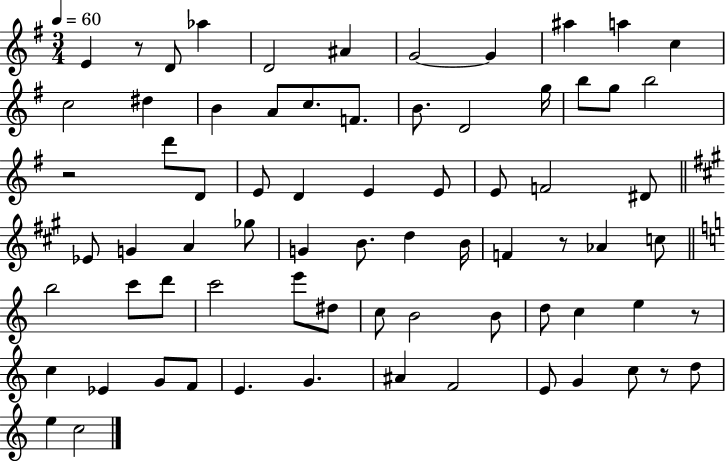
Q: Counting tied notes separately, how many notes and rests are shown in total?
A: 73